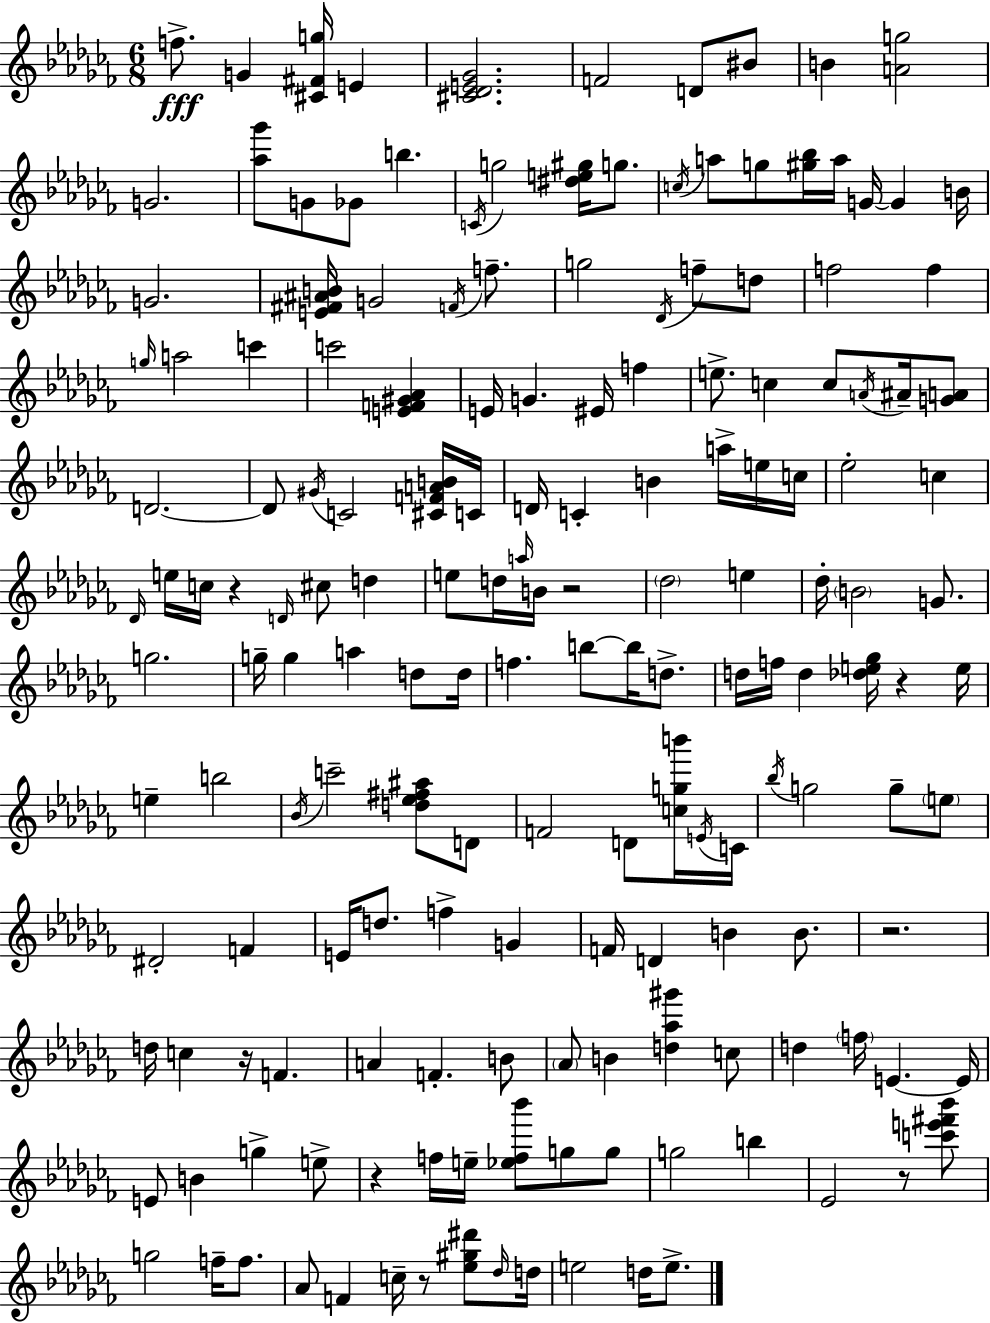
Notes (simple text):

F5/e. G4/q [C#4,F#4,G5]/s E4/q [C#4,Db4,E4,Gb4]/h. F4/h D4/e B#4/e B4/q [A4,G5]/h G4/h. [Ab5,Gb6]/e G4/e Gb4/e B5/q. {C4/s} G5/h [D#5,E5,G#5]/s G5/e. {C5/s} A5/e G5/e [G#5,Bb5]/s A5/s G4/s G4/q B4/s G4/h. [E4,F#4,A#4,B4]/s G4/h {F4/s} F5/e. G5/h {Db4/s} F5/e D5/e F5/h F5/q {G5/s} A5/h C6/q C6/h [E4,F4,G#4,Ab4]/q E4/s G4/q. E#4/s F5/q E5/e. C5/q C5/e {A4/s} A#4/s [G4,A4]/e D4/h. D4/e {G#4/s} C4/h [C#4,F4,A4,B4]/s C4/s D4/s C4/q B4/q A5/s E5/s C5/s Eb5/h C5/q {Db4/s} E5/s C5/s R/q {D4/s} C#5/e D5/q E5/e D5/s {A5/s} B4/s R/h Db5/h E5/q Db5/s B4/h G4/e. G5/h. G5/s G5/q A5/q D5/e D5/s F5/q. B5/e B5/s D5/e. D5/s F5/s D5/q [Db5,E5,Gb5]/s R/q E5/s E5/q B5/h {Bb4/s} C6/h [D5,Eb5,F#5,A#5]/e D4/e F4/h D4/e [C5,G5,B6]/s {E4/s} C4/s {Bb5/s} G5/h G5/e E5/e D#4/h F4/q E4/s D5/e. F5/q G4/q F4/s D4/q B4/q B4/e. R/h. D5/s C5/q R/s F4/q. A4/q F4/q. B4/e Ab4/e B4/q [D5,Ab5,G#6]/q C5/e D5/q F5/s E4/q. E4/s E4/e B4/q G5/q E5/e R/q F5/s E5/s [Eb5,F5,Bb6]/e G5/e G5/e G5/h B5/q Eb4/h R/e [C6,E6,F#6,Bb6]/e G5/h F5/s F5/e. Ab4/e F4/q C5/s R/e [Eb5,G#5,D#6]/e {Db5/s} D5/s E5/h D5/s E5/e.